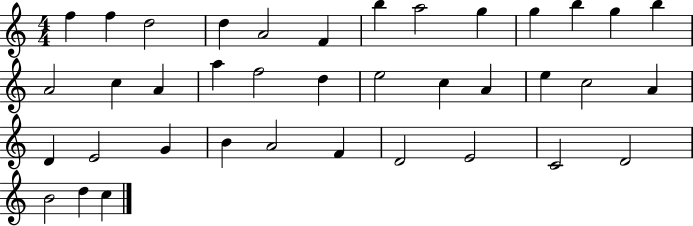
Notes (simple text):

F5/q F5/q D5/h D5/q A4/h F4/q B5/q A5/h G5/q G5/q B5/q G5/q B5/q A4/h C5/q A4/q A5/q F5/h D5/q E5/h C5/q A4/q E5/q C5/h A4/q D4/q E4/h G4/q B4/q A4/h F4/q D4/h E4/h C4/h D4/h B4/h D5/q C5/q